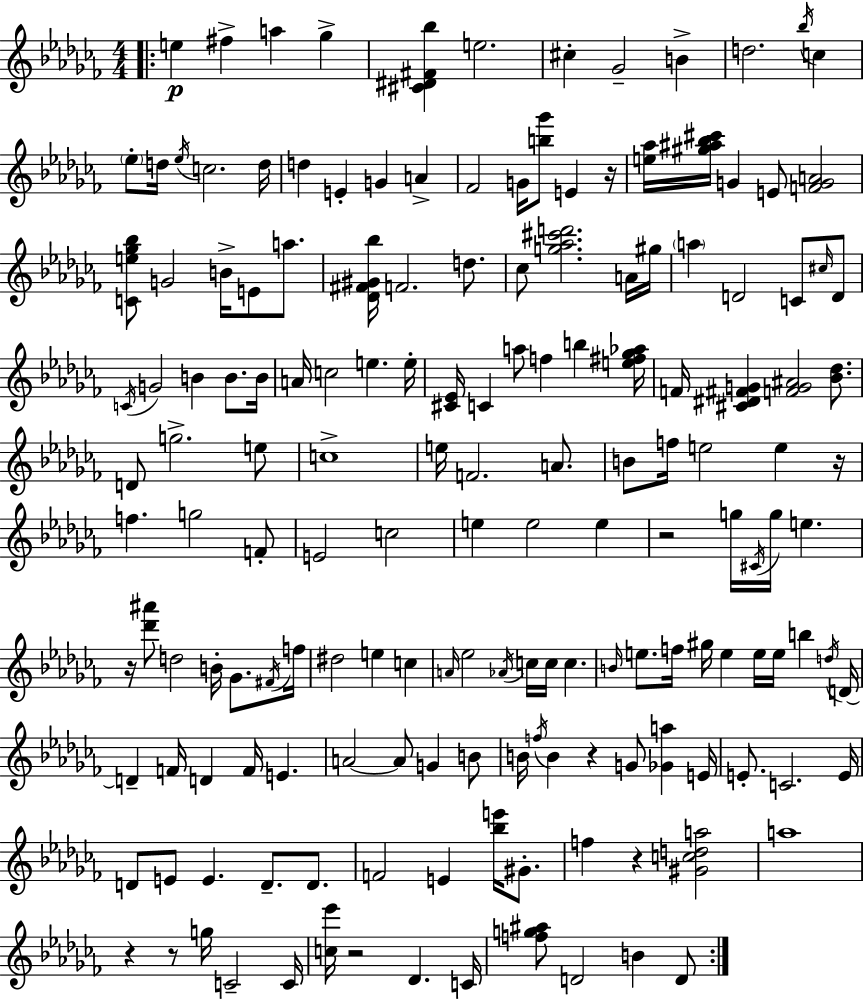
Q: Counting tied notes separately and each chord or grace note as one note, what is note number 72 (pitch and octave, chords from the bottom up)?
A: F4